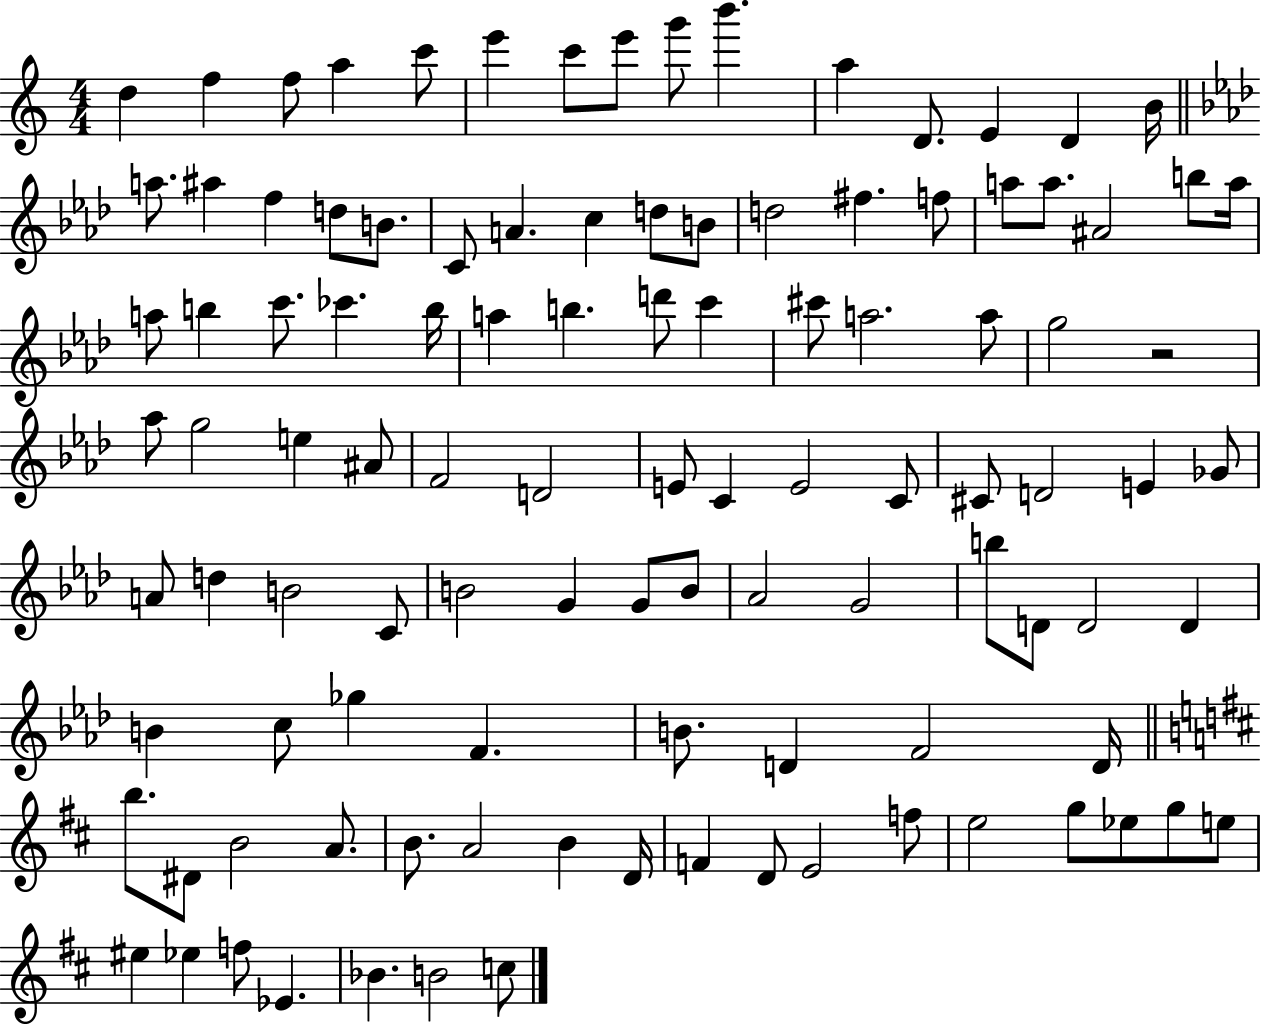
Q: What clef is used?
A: treble